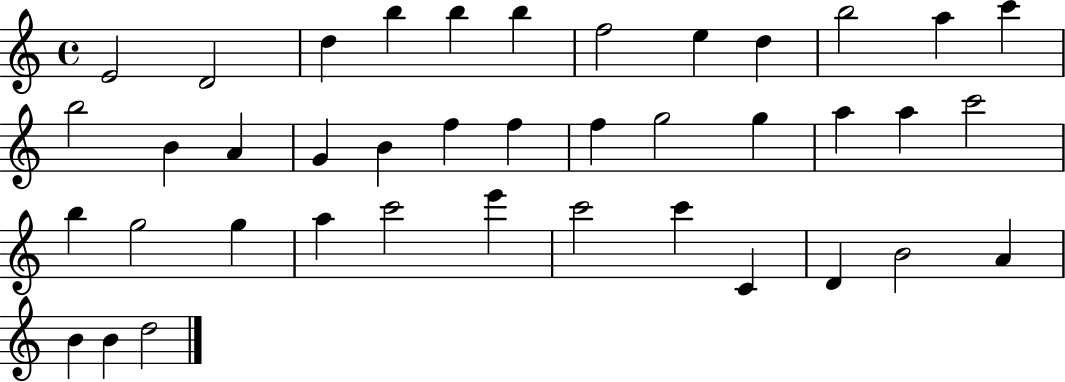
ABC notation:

X:1
T:
M:C
L:1/8
K:C
E4 D4 | d2 b2 b2 b2 | f4 e2 d2 | b4 a2 c'2 |
b4 B2 A2 | G2 B2 f2 f2 | f2 g4 g2 | a2 a2 c'4 |
b2 g4 g2 | a2 c'4 e'2 | c'4 c'2 C2 | D2 B4 A2 |
B2 B2 d4 |]